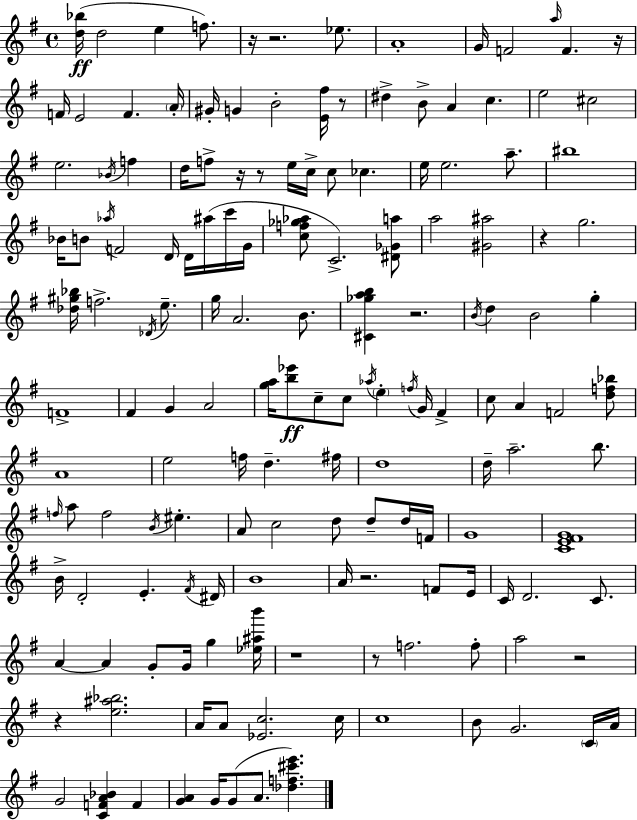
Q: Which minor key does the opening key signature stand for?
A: E minor